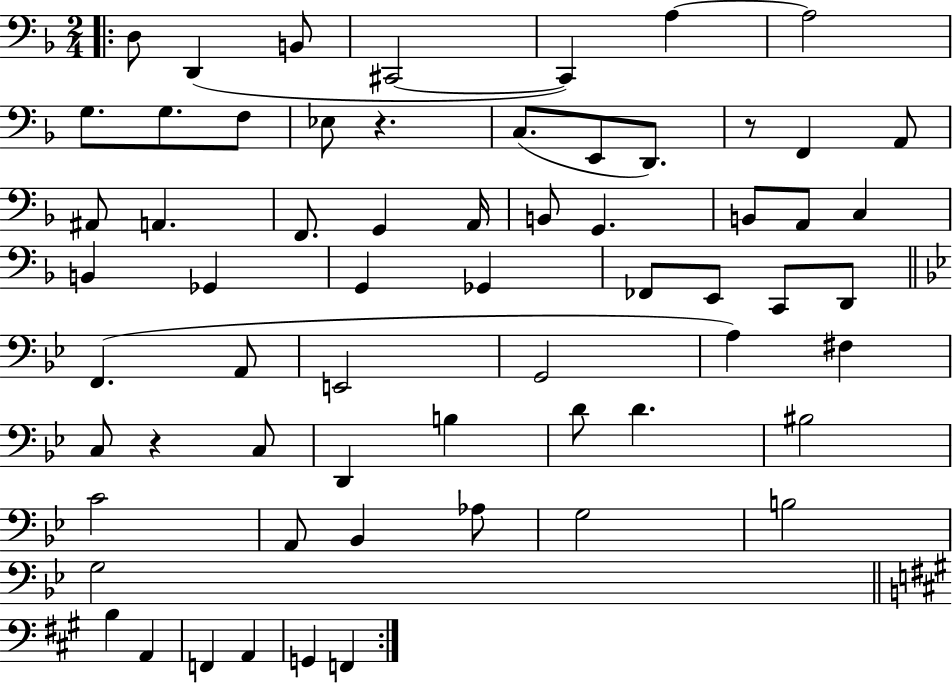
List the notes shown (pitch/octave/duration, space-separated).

D3/e D2/q B2/e C#2/h C#2/q A3/q A3/h G3/e. G3/e. F3/e Eb3/e R/q. C3/e. E2/e D2/e. R/e F2/q A2/e A#2/e A2/q. F2/e. G2/q A2/s B2/e G2/q. B2/e A2/e C3/q B2/q Gb2/q G2/q Gb2/q Fb2/e E2/e C2/e D2/e F2/q. A2/e E2/h G2/h A3/q F#3/q C3/e R/q C3/e D2/q B3/q D4/e D4/q. B#3/h C4/h A2/e Bb2/q Ab3/e G3/h B3/h G3/h B3/q A2/q F2/q A2/q G2/q F2/q